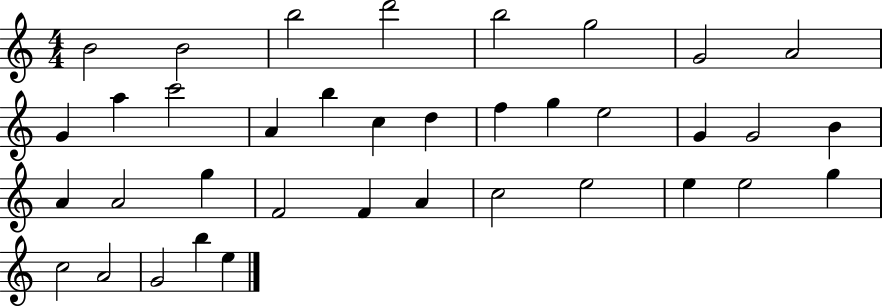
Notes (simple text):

B4/h B4/h B5/h D6/h B5/h G5/h G4/h A4/h G4/q A5/q C6/h A4/q B5/q C5/q D5/q F5/q G5/q E5/h G4/q G4/h B4/q A4/q A4/h G5/q F4/h F4/q A4/q C5/h E5/h E5/q E5/h G5/q C5/h A4/h G4/h B5/q E5/q